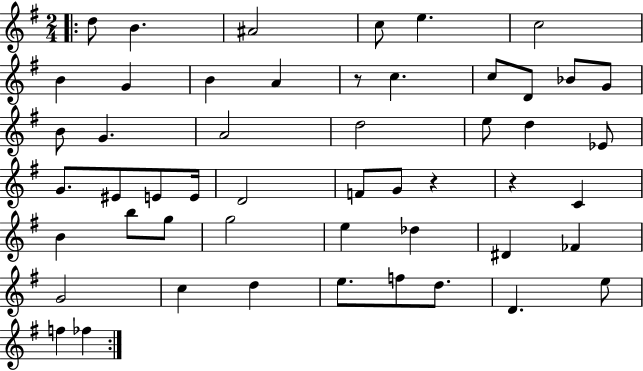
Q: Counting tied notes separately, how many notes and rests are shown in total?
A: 51